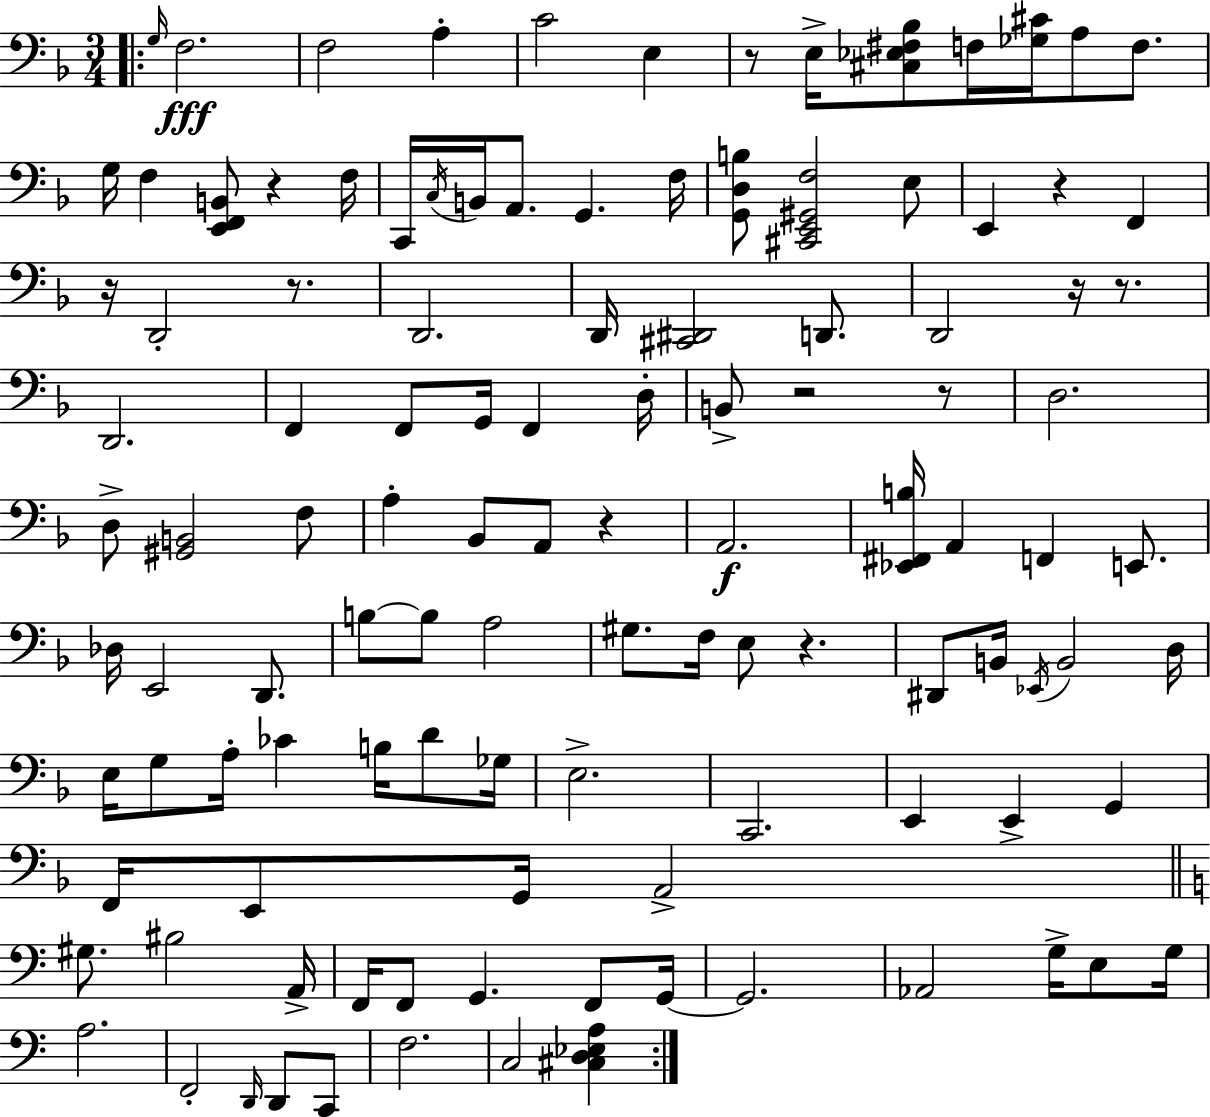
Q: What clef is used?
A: bass